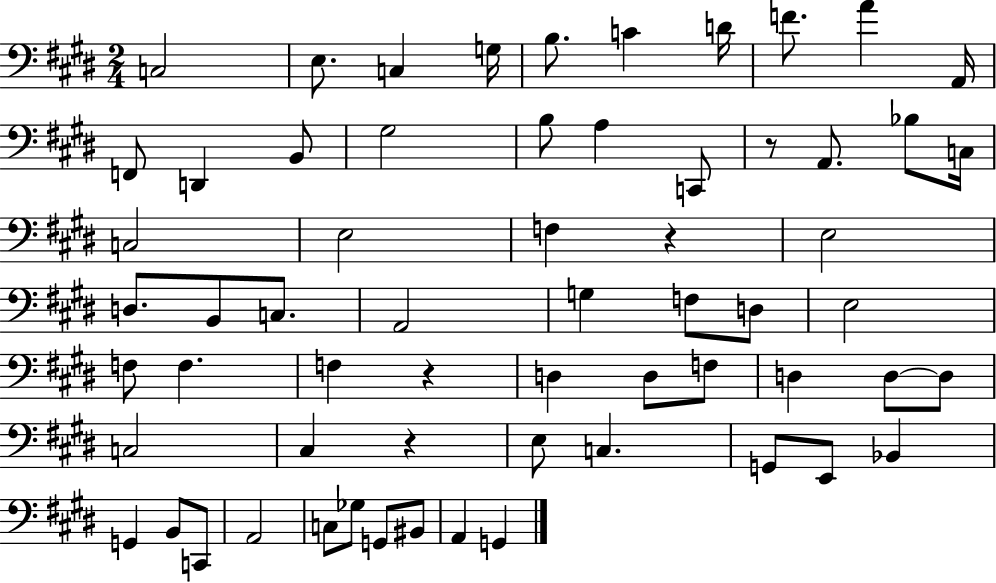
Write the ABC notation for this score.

X:1
T:
M:2/4
L:1/8
K:E clef=bass
=C,4 | E,3/2 =C,2 =G,/2 | B,3/2 =C2 =D/2 | =F3/2 A2 A,,/2 |
=F,, =D,,2 B,, | G,4 | B, A,2 =C,, | z A,,3/2 _B, =C,/2 |
=C,4 | E,4 | =F,2 z2 | E,4 |
=D,3/2 B,, =C,3/2 | A,,4 | =G,2 =F, =D, | E,4 |
=F, =F,3 | =F,2 z2 | =D,2 =D, =F, | =D,2 =D,- =D, |
=C,4 | C,2 z2 | E, =C,3 | =G,, E,, _B,,2 |
=G,,2 B,, =C,, | A,,4 | =C, _G, =G,, ^B,, | A,,2 =G,,2 |]